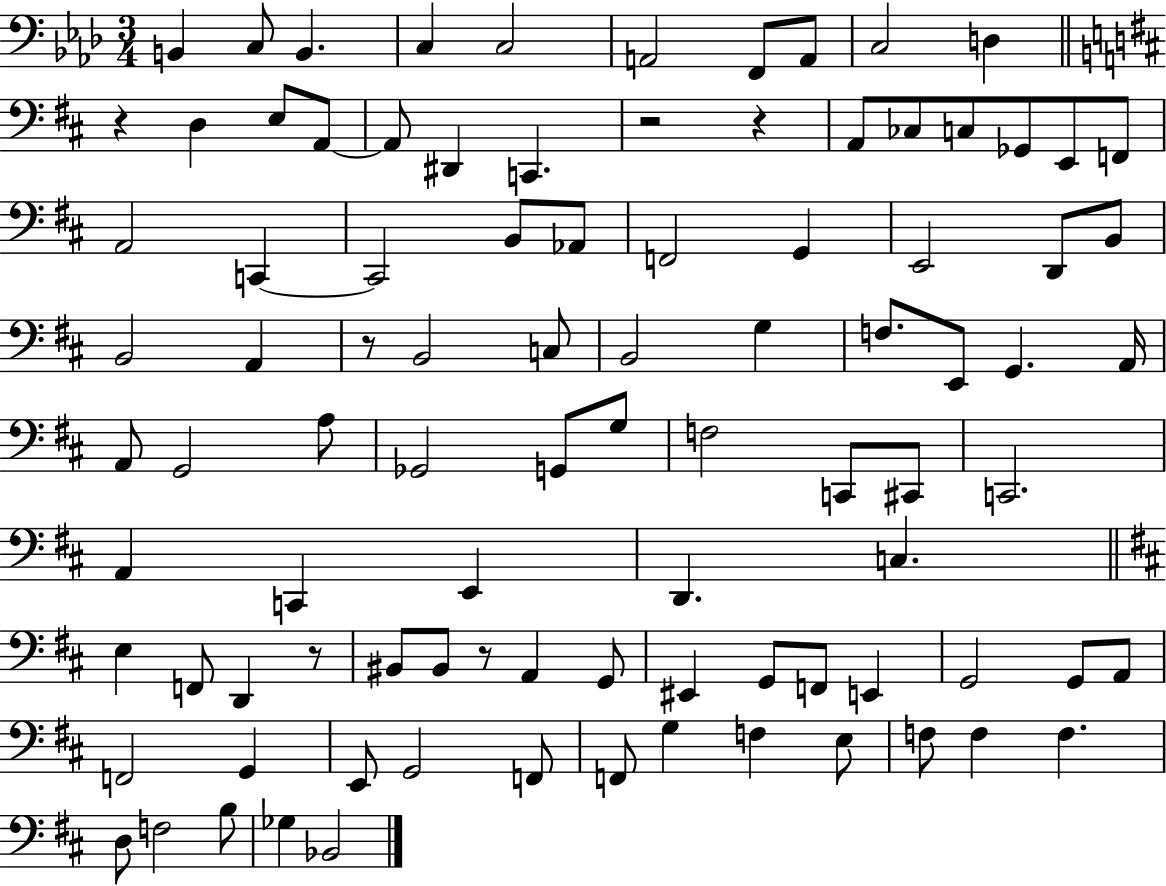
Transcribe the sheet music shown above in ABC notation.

X:1
T:
M:3/4
L:1/8
K:Ab clef=bass
=B,,2 C, =B,,3 | C,2 C,4 | =A,,4 F,, =A,, | C,4 =D,2 ||
K:D clef=bass
z2 D,2 E, A,,- | A,, ^D,,2 =C,,3 | z4 z2 | A,, _C, =C, _G,, E,, =F,, |
A,,4 =C,,2- | =C,,4 B,, _A,, | =F,,4 G,,2 | E,,4 D,, B,, |
B,,4 A,,2 | z B,,4 =C, | B,,4 G,2 | =F,3/2 E,, G,,3 A,,/2 |
A,, G,,4 A, | _G,,4 =G,, =G, | =F,4 =C,, ^C,, | =C,,6 |
A,,2 =C,,2 E,,2 | D,,3 =C,3 ||
K:Bm clef=bass
E,2 =F,, D,,2 z | ^B,, ^B,, z A,,2 G,, | ^E,,2 G,, =F,, =E,,2 | G,,4 G,, A,, |
=F,,4 G,,2 | E,, G,,4 =F,, | =F,, G,2 =F,2 E, | =F, =F,2 =F,3 |
D, =F,4 B, | _G,2 _B,,4 |]